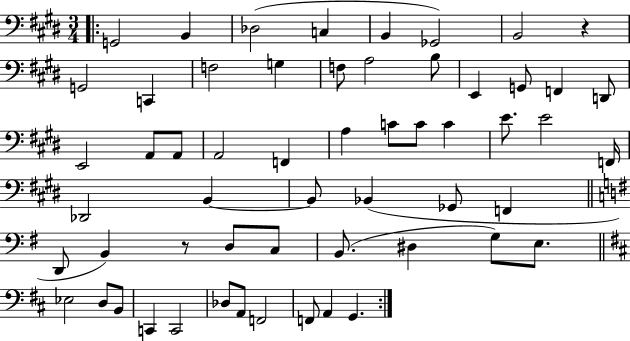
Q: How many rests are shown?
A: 2